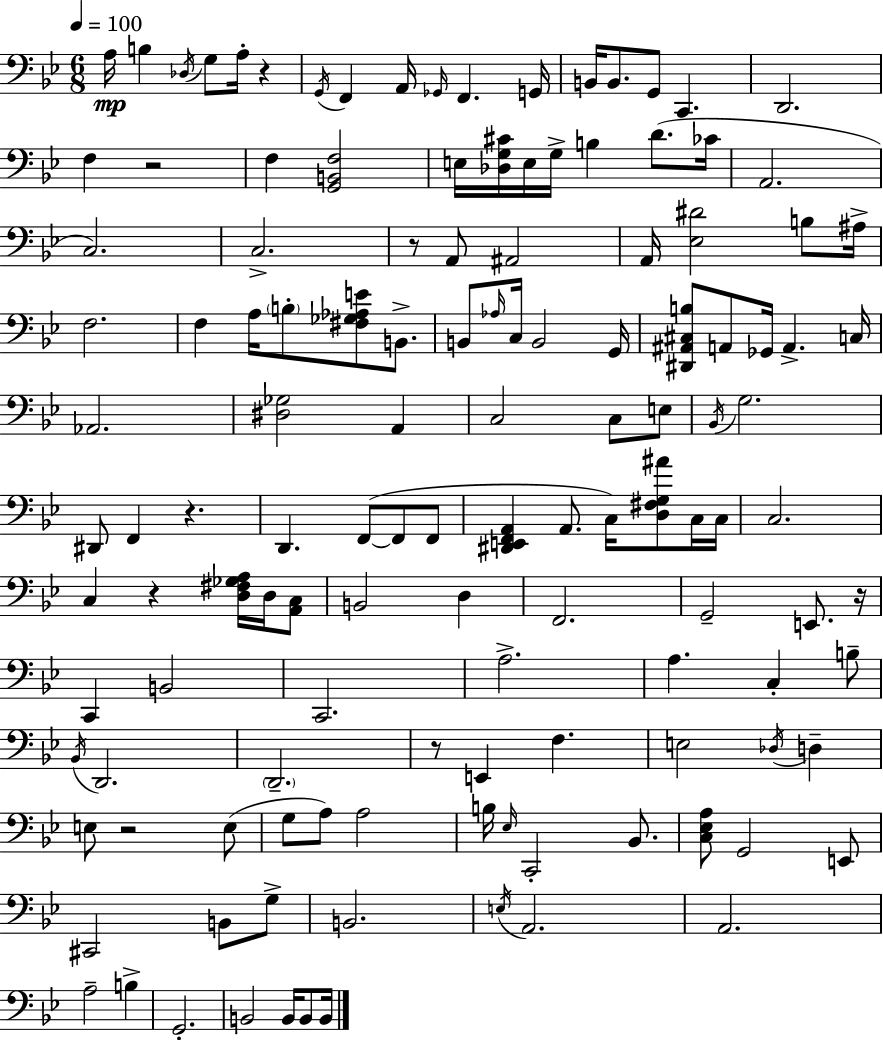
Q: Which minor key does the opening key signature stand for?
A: G minor